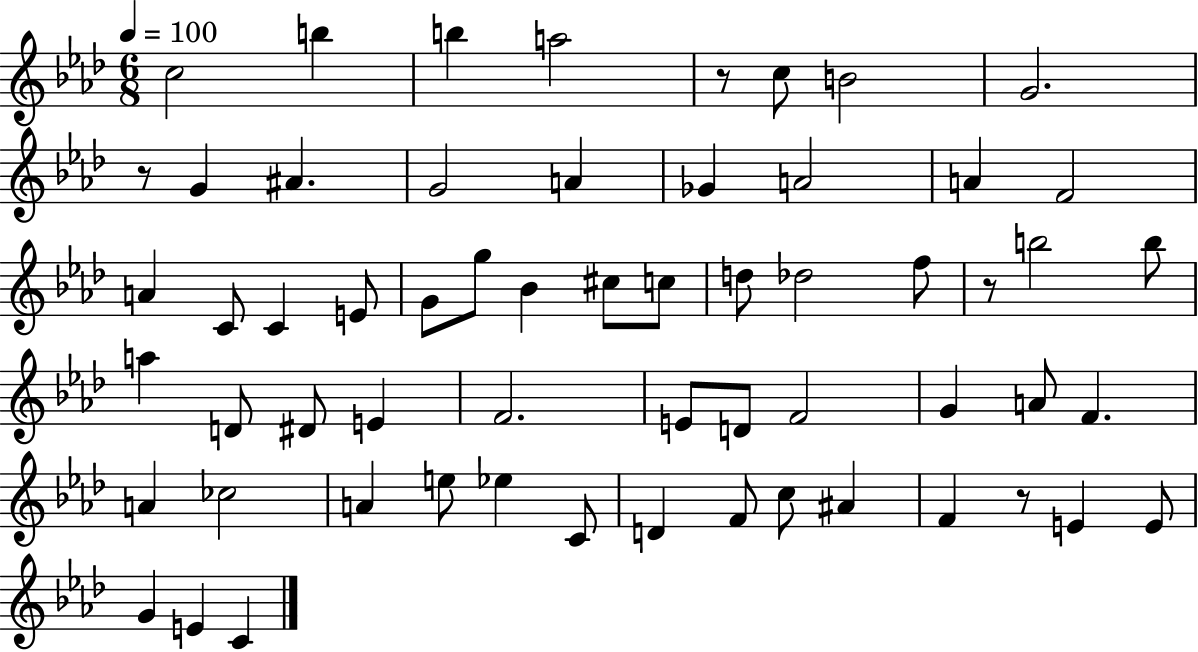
{
  \clef treble
  \numericTimeSignature
  \time 6/8
  \key aes \major
  \tempo 4 = 100
  c''2 b''4 | b''4 a''2 | r8 c''8 b'2 | g'2. | \break r8 g'4 ais'4. | g'2 a'4 | ges'4 a'2 | a'4 f'2 | \break a'4 c'8 c'4 e'8 | g'8 g''8 bes'4 cis''8 c''8 | d''8 des''2 f''8 | r8 b''2 b''8 | \break a''4 d'8 dis'8 e'4 | f'2. | e'8 d'8 f'2 | g'4 a'8 f'4. | \break a'4 ces''2 | a'4 e''8 ees''4 c'8 | d'4 f'8 c''8 ais'4 | f'4 r8 e'4 e'8 | \break g'4 e'4 c'4 | \bar "|."
}